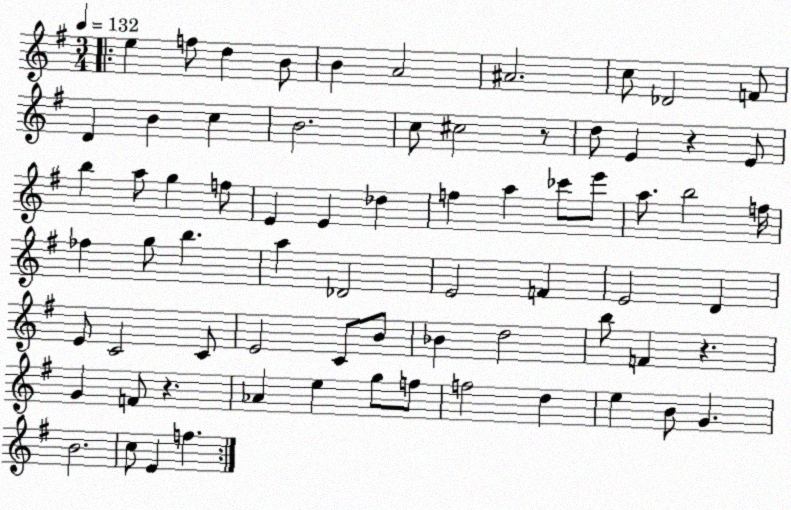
X:1
T:
M:3/4
L:1/8
Q:1/4=132
K:G
|: e2 =f d2 B | B2 A4 | ^A6 | c _D4 =F |
D2 B2 c2 | B6 | c ^c4 z | d E2 z2 E |
b2 a g2 =f | E2 E2 _d2 | =f2 a2 _c' e' | a3/2 b4 =f/2 |
_f2 g b3 | a2 _D4 | E4 =F2 | E4 D2 |
E C4 C | E4 C B | _B2 d4 | b =F2 z3 |
G2 =F z3 | _A2 e2 g =f | =f4 d2 | e2 B G3 |
B6 | c E2 =f3 :|